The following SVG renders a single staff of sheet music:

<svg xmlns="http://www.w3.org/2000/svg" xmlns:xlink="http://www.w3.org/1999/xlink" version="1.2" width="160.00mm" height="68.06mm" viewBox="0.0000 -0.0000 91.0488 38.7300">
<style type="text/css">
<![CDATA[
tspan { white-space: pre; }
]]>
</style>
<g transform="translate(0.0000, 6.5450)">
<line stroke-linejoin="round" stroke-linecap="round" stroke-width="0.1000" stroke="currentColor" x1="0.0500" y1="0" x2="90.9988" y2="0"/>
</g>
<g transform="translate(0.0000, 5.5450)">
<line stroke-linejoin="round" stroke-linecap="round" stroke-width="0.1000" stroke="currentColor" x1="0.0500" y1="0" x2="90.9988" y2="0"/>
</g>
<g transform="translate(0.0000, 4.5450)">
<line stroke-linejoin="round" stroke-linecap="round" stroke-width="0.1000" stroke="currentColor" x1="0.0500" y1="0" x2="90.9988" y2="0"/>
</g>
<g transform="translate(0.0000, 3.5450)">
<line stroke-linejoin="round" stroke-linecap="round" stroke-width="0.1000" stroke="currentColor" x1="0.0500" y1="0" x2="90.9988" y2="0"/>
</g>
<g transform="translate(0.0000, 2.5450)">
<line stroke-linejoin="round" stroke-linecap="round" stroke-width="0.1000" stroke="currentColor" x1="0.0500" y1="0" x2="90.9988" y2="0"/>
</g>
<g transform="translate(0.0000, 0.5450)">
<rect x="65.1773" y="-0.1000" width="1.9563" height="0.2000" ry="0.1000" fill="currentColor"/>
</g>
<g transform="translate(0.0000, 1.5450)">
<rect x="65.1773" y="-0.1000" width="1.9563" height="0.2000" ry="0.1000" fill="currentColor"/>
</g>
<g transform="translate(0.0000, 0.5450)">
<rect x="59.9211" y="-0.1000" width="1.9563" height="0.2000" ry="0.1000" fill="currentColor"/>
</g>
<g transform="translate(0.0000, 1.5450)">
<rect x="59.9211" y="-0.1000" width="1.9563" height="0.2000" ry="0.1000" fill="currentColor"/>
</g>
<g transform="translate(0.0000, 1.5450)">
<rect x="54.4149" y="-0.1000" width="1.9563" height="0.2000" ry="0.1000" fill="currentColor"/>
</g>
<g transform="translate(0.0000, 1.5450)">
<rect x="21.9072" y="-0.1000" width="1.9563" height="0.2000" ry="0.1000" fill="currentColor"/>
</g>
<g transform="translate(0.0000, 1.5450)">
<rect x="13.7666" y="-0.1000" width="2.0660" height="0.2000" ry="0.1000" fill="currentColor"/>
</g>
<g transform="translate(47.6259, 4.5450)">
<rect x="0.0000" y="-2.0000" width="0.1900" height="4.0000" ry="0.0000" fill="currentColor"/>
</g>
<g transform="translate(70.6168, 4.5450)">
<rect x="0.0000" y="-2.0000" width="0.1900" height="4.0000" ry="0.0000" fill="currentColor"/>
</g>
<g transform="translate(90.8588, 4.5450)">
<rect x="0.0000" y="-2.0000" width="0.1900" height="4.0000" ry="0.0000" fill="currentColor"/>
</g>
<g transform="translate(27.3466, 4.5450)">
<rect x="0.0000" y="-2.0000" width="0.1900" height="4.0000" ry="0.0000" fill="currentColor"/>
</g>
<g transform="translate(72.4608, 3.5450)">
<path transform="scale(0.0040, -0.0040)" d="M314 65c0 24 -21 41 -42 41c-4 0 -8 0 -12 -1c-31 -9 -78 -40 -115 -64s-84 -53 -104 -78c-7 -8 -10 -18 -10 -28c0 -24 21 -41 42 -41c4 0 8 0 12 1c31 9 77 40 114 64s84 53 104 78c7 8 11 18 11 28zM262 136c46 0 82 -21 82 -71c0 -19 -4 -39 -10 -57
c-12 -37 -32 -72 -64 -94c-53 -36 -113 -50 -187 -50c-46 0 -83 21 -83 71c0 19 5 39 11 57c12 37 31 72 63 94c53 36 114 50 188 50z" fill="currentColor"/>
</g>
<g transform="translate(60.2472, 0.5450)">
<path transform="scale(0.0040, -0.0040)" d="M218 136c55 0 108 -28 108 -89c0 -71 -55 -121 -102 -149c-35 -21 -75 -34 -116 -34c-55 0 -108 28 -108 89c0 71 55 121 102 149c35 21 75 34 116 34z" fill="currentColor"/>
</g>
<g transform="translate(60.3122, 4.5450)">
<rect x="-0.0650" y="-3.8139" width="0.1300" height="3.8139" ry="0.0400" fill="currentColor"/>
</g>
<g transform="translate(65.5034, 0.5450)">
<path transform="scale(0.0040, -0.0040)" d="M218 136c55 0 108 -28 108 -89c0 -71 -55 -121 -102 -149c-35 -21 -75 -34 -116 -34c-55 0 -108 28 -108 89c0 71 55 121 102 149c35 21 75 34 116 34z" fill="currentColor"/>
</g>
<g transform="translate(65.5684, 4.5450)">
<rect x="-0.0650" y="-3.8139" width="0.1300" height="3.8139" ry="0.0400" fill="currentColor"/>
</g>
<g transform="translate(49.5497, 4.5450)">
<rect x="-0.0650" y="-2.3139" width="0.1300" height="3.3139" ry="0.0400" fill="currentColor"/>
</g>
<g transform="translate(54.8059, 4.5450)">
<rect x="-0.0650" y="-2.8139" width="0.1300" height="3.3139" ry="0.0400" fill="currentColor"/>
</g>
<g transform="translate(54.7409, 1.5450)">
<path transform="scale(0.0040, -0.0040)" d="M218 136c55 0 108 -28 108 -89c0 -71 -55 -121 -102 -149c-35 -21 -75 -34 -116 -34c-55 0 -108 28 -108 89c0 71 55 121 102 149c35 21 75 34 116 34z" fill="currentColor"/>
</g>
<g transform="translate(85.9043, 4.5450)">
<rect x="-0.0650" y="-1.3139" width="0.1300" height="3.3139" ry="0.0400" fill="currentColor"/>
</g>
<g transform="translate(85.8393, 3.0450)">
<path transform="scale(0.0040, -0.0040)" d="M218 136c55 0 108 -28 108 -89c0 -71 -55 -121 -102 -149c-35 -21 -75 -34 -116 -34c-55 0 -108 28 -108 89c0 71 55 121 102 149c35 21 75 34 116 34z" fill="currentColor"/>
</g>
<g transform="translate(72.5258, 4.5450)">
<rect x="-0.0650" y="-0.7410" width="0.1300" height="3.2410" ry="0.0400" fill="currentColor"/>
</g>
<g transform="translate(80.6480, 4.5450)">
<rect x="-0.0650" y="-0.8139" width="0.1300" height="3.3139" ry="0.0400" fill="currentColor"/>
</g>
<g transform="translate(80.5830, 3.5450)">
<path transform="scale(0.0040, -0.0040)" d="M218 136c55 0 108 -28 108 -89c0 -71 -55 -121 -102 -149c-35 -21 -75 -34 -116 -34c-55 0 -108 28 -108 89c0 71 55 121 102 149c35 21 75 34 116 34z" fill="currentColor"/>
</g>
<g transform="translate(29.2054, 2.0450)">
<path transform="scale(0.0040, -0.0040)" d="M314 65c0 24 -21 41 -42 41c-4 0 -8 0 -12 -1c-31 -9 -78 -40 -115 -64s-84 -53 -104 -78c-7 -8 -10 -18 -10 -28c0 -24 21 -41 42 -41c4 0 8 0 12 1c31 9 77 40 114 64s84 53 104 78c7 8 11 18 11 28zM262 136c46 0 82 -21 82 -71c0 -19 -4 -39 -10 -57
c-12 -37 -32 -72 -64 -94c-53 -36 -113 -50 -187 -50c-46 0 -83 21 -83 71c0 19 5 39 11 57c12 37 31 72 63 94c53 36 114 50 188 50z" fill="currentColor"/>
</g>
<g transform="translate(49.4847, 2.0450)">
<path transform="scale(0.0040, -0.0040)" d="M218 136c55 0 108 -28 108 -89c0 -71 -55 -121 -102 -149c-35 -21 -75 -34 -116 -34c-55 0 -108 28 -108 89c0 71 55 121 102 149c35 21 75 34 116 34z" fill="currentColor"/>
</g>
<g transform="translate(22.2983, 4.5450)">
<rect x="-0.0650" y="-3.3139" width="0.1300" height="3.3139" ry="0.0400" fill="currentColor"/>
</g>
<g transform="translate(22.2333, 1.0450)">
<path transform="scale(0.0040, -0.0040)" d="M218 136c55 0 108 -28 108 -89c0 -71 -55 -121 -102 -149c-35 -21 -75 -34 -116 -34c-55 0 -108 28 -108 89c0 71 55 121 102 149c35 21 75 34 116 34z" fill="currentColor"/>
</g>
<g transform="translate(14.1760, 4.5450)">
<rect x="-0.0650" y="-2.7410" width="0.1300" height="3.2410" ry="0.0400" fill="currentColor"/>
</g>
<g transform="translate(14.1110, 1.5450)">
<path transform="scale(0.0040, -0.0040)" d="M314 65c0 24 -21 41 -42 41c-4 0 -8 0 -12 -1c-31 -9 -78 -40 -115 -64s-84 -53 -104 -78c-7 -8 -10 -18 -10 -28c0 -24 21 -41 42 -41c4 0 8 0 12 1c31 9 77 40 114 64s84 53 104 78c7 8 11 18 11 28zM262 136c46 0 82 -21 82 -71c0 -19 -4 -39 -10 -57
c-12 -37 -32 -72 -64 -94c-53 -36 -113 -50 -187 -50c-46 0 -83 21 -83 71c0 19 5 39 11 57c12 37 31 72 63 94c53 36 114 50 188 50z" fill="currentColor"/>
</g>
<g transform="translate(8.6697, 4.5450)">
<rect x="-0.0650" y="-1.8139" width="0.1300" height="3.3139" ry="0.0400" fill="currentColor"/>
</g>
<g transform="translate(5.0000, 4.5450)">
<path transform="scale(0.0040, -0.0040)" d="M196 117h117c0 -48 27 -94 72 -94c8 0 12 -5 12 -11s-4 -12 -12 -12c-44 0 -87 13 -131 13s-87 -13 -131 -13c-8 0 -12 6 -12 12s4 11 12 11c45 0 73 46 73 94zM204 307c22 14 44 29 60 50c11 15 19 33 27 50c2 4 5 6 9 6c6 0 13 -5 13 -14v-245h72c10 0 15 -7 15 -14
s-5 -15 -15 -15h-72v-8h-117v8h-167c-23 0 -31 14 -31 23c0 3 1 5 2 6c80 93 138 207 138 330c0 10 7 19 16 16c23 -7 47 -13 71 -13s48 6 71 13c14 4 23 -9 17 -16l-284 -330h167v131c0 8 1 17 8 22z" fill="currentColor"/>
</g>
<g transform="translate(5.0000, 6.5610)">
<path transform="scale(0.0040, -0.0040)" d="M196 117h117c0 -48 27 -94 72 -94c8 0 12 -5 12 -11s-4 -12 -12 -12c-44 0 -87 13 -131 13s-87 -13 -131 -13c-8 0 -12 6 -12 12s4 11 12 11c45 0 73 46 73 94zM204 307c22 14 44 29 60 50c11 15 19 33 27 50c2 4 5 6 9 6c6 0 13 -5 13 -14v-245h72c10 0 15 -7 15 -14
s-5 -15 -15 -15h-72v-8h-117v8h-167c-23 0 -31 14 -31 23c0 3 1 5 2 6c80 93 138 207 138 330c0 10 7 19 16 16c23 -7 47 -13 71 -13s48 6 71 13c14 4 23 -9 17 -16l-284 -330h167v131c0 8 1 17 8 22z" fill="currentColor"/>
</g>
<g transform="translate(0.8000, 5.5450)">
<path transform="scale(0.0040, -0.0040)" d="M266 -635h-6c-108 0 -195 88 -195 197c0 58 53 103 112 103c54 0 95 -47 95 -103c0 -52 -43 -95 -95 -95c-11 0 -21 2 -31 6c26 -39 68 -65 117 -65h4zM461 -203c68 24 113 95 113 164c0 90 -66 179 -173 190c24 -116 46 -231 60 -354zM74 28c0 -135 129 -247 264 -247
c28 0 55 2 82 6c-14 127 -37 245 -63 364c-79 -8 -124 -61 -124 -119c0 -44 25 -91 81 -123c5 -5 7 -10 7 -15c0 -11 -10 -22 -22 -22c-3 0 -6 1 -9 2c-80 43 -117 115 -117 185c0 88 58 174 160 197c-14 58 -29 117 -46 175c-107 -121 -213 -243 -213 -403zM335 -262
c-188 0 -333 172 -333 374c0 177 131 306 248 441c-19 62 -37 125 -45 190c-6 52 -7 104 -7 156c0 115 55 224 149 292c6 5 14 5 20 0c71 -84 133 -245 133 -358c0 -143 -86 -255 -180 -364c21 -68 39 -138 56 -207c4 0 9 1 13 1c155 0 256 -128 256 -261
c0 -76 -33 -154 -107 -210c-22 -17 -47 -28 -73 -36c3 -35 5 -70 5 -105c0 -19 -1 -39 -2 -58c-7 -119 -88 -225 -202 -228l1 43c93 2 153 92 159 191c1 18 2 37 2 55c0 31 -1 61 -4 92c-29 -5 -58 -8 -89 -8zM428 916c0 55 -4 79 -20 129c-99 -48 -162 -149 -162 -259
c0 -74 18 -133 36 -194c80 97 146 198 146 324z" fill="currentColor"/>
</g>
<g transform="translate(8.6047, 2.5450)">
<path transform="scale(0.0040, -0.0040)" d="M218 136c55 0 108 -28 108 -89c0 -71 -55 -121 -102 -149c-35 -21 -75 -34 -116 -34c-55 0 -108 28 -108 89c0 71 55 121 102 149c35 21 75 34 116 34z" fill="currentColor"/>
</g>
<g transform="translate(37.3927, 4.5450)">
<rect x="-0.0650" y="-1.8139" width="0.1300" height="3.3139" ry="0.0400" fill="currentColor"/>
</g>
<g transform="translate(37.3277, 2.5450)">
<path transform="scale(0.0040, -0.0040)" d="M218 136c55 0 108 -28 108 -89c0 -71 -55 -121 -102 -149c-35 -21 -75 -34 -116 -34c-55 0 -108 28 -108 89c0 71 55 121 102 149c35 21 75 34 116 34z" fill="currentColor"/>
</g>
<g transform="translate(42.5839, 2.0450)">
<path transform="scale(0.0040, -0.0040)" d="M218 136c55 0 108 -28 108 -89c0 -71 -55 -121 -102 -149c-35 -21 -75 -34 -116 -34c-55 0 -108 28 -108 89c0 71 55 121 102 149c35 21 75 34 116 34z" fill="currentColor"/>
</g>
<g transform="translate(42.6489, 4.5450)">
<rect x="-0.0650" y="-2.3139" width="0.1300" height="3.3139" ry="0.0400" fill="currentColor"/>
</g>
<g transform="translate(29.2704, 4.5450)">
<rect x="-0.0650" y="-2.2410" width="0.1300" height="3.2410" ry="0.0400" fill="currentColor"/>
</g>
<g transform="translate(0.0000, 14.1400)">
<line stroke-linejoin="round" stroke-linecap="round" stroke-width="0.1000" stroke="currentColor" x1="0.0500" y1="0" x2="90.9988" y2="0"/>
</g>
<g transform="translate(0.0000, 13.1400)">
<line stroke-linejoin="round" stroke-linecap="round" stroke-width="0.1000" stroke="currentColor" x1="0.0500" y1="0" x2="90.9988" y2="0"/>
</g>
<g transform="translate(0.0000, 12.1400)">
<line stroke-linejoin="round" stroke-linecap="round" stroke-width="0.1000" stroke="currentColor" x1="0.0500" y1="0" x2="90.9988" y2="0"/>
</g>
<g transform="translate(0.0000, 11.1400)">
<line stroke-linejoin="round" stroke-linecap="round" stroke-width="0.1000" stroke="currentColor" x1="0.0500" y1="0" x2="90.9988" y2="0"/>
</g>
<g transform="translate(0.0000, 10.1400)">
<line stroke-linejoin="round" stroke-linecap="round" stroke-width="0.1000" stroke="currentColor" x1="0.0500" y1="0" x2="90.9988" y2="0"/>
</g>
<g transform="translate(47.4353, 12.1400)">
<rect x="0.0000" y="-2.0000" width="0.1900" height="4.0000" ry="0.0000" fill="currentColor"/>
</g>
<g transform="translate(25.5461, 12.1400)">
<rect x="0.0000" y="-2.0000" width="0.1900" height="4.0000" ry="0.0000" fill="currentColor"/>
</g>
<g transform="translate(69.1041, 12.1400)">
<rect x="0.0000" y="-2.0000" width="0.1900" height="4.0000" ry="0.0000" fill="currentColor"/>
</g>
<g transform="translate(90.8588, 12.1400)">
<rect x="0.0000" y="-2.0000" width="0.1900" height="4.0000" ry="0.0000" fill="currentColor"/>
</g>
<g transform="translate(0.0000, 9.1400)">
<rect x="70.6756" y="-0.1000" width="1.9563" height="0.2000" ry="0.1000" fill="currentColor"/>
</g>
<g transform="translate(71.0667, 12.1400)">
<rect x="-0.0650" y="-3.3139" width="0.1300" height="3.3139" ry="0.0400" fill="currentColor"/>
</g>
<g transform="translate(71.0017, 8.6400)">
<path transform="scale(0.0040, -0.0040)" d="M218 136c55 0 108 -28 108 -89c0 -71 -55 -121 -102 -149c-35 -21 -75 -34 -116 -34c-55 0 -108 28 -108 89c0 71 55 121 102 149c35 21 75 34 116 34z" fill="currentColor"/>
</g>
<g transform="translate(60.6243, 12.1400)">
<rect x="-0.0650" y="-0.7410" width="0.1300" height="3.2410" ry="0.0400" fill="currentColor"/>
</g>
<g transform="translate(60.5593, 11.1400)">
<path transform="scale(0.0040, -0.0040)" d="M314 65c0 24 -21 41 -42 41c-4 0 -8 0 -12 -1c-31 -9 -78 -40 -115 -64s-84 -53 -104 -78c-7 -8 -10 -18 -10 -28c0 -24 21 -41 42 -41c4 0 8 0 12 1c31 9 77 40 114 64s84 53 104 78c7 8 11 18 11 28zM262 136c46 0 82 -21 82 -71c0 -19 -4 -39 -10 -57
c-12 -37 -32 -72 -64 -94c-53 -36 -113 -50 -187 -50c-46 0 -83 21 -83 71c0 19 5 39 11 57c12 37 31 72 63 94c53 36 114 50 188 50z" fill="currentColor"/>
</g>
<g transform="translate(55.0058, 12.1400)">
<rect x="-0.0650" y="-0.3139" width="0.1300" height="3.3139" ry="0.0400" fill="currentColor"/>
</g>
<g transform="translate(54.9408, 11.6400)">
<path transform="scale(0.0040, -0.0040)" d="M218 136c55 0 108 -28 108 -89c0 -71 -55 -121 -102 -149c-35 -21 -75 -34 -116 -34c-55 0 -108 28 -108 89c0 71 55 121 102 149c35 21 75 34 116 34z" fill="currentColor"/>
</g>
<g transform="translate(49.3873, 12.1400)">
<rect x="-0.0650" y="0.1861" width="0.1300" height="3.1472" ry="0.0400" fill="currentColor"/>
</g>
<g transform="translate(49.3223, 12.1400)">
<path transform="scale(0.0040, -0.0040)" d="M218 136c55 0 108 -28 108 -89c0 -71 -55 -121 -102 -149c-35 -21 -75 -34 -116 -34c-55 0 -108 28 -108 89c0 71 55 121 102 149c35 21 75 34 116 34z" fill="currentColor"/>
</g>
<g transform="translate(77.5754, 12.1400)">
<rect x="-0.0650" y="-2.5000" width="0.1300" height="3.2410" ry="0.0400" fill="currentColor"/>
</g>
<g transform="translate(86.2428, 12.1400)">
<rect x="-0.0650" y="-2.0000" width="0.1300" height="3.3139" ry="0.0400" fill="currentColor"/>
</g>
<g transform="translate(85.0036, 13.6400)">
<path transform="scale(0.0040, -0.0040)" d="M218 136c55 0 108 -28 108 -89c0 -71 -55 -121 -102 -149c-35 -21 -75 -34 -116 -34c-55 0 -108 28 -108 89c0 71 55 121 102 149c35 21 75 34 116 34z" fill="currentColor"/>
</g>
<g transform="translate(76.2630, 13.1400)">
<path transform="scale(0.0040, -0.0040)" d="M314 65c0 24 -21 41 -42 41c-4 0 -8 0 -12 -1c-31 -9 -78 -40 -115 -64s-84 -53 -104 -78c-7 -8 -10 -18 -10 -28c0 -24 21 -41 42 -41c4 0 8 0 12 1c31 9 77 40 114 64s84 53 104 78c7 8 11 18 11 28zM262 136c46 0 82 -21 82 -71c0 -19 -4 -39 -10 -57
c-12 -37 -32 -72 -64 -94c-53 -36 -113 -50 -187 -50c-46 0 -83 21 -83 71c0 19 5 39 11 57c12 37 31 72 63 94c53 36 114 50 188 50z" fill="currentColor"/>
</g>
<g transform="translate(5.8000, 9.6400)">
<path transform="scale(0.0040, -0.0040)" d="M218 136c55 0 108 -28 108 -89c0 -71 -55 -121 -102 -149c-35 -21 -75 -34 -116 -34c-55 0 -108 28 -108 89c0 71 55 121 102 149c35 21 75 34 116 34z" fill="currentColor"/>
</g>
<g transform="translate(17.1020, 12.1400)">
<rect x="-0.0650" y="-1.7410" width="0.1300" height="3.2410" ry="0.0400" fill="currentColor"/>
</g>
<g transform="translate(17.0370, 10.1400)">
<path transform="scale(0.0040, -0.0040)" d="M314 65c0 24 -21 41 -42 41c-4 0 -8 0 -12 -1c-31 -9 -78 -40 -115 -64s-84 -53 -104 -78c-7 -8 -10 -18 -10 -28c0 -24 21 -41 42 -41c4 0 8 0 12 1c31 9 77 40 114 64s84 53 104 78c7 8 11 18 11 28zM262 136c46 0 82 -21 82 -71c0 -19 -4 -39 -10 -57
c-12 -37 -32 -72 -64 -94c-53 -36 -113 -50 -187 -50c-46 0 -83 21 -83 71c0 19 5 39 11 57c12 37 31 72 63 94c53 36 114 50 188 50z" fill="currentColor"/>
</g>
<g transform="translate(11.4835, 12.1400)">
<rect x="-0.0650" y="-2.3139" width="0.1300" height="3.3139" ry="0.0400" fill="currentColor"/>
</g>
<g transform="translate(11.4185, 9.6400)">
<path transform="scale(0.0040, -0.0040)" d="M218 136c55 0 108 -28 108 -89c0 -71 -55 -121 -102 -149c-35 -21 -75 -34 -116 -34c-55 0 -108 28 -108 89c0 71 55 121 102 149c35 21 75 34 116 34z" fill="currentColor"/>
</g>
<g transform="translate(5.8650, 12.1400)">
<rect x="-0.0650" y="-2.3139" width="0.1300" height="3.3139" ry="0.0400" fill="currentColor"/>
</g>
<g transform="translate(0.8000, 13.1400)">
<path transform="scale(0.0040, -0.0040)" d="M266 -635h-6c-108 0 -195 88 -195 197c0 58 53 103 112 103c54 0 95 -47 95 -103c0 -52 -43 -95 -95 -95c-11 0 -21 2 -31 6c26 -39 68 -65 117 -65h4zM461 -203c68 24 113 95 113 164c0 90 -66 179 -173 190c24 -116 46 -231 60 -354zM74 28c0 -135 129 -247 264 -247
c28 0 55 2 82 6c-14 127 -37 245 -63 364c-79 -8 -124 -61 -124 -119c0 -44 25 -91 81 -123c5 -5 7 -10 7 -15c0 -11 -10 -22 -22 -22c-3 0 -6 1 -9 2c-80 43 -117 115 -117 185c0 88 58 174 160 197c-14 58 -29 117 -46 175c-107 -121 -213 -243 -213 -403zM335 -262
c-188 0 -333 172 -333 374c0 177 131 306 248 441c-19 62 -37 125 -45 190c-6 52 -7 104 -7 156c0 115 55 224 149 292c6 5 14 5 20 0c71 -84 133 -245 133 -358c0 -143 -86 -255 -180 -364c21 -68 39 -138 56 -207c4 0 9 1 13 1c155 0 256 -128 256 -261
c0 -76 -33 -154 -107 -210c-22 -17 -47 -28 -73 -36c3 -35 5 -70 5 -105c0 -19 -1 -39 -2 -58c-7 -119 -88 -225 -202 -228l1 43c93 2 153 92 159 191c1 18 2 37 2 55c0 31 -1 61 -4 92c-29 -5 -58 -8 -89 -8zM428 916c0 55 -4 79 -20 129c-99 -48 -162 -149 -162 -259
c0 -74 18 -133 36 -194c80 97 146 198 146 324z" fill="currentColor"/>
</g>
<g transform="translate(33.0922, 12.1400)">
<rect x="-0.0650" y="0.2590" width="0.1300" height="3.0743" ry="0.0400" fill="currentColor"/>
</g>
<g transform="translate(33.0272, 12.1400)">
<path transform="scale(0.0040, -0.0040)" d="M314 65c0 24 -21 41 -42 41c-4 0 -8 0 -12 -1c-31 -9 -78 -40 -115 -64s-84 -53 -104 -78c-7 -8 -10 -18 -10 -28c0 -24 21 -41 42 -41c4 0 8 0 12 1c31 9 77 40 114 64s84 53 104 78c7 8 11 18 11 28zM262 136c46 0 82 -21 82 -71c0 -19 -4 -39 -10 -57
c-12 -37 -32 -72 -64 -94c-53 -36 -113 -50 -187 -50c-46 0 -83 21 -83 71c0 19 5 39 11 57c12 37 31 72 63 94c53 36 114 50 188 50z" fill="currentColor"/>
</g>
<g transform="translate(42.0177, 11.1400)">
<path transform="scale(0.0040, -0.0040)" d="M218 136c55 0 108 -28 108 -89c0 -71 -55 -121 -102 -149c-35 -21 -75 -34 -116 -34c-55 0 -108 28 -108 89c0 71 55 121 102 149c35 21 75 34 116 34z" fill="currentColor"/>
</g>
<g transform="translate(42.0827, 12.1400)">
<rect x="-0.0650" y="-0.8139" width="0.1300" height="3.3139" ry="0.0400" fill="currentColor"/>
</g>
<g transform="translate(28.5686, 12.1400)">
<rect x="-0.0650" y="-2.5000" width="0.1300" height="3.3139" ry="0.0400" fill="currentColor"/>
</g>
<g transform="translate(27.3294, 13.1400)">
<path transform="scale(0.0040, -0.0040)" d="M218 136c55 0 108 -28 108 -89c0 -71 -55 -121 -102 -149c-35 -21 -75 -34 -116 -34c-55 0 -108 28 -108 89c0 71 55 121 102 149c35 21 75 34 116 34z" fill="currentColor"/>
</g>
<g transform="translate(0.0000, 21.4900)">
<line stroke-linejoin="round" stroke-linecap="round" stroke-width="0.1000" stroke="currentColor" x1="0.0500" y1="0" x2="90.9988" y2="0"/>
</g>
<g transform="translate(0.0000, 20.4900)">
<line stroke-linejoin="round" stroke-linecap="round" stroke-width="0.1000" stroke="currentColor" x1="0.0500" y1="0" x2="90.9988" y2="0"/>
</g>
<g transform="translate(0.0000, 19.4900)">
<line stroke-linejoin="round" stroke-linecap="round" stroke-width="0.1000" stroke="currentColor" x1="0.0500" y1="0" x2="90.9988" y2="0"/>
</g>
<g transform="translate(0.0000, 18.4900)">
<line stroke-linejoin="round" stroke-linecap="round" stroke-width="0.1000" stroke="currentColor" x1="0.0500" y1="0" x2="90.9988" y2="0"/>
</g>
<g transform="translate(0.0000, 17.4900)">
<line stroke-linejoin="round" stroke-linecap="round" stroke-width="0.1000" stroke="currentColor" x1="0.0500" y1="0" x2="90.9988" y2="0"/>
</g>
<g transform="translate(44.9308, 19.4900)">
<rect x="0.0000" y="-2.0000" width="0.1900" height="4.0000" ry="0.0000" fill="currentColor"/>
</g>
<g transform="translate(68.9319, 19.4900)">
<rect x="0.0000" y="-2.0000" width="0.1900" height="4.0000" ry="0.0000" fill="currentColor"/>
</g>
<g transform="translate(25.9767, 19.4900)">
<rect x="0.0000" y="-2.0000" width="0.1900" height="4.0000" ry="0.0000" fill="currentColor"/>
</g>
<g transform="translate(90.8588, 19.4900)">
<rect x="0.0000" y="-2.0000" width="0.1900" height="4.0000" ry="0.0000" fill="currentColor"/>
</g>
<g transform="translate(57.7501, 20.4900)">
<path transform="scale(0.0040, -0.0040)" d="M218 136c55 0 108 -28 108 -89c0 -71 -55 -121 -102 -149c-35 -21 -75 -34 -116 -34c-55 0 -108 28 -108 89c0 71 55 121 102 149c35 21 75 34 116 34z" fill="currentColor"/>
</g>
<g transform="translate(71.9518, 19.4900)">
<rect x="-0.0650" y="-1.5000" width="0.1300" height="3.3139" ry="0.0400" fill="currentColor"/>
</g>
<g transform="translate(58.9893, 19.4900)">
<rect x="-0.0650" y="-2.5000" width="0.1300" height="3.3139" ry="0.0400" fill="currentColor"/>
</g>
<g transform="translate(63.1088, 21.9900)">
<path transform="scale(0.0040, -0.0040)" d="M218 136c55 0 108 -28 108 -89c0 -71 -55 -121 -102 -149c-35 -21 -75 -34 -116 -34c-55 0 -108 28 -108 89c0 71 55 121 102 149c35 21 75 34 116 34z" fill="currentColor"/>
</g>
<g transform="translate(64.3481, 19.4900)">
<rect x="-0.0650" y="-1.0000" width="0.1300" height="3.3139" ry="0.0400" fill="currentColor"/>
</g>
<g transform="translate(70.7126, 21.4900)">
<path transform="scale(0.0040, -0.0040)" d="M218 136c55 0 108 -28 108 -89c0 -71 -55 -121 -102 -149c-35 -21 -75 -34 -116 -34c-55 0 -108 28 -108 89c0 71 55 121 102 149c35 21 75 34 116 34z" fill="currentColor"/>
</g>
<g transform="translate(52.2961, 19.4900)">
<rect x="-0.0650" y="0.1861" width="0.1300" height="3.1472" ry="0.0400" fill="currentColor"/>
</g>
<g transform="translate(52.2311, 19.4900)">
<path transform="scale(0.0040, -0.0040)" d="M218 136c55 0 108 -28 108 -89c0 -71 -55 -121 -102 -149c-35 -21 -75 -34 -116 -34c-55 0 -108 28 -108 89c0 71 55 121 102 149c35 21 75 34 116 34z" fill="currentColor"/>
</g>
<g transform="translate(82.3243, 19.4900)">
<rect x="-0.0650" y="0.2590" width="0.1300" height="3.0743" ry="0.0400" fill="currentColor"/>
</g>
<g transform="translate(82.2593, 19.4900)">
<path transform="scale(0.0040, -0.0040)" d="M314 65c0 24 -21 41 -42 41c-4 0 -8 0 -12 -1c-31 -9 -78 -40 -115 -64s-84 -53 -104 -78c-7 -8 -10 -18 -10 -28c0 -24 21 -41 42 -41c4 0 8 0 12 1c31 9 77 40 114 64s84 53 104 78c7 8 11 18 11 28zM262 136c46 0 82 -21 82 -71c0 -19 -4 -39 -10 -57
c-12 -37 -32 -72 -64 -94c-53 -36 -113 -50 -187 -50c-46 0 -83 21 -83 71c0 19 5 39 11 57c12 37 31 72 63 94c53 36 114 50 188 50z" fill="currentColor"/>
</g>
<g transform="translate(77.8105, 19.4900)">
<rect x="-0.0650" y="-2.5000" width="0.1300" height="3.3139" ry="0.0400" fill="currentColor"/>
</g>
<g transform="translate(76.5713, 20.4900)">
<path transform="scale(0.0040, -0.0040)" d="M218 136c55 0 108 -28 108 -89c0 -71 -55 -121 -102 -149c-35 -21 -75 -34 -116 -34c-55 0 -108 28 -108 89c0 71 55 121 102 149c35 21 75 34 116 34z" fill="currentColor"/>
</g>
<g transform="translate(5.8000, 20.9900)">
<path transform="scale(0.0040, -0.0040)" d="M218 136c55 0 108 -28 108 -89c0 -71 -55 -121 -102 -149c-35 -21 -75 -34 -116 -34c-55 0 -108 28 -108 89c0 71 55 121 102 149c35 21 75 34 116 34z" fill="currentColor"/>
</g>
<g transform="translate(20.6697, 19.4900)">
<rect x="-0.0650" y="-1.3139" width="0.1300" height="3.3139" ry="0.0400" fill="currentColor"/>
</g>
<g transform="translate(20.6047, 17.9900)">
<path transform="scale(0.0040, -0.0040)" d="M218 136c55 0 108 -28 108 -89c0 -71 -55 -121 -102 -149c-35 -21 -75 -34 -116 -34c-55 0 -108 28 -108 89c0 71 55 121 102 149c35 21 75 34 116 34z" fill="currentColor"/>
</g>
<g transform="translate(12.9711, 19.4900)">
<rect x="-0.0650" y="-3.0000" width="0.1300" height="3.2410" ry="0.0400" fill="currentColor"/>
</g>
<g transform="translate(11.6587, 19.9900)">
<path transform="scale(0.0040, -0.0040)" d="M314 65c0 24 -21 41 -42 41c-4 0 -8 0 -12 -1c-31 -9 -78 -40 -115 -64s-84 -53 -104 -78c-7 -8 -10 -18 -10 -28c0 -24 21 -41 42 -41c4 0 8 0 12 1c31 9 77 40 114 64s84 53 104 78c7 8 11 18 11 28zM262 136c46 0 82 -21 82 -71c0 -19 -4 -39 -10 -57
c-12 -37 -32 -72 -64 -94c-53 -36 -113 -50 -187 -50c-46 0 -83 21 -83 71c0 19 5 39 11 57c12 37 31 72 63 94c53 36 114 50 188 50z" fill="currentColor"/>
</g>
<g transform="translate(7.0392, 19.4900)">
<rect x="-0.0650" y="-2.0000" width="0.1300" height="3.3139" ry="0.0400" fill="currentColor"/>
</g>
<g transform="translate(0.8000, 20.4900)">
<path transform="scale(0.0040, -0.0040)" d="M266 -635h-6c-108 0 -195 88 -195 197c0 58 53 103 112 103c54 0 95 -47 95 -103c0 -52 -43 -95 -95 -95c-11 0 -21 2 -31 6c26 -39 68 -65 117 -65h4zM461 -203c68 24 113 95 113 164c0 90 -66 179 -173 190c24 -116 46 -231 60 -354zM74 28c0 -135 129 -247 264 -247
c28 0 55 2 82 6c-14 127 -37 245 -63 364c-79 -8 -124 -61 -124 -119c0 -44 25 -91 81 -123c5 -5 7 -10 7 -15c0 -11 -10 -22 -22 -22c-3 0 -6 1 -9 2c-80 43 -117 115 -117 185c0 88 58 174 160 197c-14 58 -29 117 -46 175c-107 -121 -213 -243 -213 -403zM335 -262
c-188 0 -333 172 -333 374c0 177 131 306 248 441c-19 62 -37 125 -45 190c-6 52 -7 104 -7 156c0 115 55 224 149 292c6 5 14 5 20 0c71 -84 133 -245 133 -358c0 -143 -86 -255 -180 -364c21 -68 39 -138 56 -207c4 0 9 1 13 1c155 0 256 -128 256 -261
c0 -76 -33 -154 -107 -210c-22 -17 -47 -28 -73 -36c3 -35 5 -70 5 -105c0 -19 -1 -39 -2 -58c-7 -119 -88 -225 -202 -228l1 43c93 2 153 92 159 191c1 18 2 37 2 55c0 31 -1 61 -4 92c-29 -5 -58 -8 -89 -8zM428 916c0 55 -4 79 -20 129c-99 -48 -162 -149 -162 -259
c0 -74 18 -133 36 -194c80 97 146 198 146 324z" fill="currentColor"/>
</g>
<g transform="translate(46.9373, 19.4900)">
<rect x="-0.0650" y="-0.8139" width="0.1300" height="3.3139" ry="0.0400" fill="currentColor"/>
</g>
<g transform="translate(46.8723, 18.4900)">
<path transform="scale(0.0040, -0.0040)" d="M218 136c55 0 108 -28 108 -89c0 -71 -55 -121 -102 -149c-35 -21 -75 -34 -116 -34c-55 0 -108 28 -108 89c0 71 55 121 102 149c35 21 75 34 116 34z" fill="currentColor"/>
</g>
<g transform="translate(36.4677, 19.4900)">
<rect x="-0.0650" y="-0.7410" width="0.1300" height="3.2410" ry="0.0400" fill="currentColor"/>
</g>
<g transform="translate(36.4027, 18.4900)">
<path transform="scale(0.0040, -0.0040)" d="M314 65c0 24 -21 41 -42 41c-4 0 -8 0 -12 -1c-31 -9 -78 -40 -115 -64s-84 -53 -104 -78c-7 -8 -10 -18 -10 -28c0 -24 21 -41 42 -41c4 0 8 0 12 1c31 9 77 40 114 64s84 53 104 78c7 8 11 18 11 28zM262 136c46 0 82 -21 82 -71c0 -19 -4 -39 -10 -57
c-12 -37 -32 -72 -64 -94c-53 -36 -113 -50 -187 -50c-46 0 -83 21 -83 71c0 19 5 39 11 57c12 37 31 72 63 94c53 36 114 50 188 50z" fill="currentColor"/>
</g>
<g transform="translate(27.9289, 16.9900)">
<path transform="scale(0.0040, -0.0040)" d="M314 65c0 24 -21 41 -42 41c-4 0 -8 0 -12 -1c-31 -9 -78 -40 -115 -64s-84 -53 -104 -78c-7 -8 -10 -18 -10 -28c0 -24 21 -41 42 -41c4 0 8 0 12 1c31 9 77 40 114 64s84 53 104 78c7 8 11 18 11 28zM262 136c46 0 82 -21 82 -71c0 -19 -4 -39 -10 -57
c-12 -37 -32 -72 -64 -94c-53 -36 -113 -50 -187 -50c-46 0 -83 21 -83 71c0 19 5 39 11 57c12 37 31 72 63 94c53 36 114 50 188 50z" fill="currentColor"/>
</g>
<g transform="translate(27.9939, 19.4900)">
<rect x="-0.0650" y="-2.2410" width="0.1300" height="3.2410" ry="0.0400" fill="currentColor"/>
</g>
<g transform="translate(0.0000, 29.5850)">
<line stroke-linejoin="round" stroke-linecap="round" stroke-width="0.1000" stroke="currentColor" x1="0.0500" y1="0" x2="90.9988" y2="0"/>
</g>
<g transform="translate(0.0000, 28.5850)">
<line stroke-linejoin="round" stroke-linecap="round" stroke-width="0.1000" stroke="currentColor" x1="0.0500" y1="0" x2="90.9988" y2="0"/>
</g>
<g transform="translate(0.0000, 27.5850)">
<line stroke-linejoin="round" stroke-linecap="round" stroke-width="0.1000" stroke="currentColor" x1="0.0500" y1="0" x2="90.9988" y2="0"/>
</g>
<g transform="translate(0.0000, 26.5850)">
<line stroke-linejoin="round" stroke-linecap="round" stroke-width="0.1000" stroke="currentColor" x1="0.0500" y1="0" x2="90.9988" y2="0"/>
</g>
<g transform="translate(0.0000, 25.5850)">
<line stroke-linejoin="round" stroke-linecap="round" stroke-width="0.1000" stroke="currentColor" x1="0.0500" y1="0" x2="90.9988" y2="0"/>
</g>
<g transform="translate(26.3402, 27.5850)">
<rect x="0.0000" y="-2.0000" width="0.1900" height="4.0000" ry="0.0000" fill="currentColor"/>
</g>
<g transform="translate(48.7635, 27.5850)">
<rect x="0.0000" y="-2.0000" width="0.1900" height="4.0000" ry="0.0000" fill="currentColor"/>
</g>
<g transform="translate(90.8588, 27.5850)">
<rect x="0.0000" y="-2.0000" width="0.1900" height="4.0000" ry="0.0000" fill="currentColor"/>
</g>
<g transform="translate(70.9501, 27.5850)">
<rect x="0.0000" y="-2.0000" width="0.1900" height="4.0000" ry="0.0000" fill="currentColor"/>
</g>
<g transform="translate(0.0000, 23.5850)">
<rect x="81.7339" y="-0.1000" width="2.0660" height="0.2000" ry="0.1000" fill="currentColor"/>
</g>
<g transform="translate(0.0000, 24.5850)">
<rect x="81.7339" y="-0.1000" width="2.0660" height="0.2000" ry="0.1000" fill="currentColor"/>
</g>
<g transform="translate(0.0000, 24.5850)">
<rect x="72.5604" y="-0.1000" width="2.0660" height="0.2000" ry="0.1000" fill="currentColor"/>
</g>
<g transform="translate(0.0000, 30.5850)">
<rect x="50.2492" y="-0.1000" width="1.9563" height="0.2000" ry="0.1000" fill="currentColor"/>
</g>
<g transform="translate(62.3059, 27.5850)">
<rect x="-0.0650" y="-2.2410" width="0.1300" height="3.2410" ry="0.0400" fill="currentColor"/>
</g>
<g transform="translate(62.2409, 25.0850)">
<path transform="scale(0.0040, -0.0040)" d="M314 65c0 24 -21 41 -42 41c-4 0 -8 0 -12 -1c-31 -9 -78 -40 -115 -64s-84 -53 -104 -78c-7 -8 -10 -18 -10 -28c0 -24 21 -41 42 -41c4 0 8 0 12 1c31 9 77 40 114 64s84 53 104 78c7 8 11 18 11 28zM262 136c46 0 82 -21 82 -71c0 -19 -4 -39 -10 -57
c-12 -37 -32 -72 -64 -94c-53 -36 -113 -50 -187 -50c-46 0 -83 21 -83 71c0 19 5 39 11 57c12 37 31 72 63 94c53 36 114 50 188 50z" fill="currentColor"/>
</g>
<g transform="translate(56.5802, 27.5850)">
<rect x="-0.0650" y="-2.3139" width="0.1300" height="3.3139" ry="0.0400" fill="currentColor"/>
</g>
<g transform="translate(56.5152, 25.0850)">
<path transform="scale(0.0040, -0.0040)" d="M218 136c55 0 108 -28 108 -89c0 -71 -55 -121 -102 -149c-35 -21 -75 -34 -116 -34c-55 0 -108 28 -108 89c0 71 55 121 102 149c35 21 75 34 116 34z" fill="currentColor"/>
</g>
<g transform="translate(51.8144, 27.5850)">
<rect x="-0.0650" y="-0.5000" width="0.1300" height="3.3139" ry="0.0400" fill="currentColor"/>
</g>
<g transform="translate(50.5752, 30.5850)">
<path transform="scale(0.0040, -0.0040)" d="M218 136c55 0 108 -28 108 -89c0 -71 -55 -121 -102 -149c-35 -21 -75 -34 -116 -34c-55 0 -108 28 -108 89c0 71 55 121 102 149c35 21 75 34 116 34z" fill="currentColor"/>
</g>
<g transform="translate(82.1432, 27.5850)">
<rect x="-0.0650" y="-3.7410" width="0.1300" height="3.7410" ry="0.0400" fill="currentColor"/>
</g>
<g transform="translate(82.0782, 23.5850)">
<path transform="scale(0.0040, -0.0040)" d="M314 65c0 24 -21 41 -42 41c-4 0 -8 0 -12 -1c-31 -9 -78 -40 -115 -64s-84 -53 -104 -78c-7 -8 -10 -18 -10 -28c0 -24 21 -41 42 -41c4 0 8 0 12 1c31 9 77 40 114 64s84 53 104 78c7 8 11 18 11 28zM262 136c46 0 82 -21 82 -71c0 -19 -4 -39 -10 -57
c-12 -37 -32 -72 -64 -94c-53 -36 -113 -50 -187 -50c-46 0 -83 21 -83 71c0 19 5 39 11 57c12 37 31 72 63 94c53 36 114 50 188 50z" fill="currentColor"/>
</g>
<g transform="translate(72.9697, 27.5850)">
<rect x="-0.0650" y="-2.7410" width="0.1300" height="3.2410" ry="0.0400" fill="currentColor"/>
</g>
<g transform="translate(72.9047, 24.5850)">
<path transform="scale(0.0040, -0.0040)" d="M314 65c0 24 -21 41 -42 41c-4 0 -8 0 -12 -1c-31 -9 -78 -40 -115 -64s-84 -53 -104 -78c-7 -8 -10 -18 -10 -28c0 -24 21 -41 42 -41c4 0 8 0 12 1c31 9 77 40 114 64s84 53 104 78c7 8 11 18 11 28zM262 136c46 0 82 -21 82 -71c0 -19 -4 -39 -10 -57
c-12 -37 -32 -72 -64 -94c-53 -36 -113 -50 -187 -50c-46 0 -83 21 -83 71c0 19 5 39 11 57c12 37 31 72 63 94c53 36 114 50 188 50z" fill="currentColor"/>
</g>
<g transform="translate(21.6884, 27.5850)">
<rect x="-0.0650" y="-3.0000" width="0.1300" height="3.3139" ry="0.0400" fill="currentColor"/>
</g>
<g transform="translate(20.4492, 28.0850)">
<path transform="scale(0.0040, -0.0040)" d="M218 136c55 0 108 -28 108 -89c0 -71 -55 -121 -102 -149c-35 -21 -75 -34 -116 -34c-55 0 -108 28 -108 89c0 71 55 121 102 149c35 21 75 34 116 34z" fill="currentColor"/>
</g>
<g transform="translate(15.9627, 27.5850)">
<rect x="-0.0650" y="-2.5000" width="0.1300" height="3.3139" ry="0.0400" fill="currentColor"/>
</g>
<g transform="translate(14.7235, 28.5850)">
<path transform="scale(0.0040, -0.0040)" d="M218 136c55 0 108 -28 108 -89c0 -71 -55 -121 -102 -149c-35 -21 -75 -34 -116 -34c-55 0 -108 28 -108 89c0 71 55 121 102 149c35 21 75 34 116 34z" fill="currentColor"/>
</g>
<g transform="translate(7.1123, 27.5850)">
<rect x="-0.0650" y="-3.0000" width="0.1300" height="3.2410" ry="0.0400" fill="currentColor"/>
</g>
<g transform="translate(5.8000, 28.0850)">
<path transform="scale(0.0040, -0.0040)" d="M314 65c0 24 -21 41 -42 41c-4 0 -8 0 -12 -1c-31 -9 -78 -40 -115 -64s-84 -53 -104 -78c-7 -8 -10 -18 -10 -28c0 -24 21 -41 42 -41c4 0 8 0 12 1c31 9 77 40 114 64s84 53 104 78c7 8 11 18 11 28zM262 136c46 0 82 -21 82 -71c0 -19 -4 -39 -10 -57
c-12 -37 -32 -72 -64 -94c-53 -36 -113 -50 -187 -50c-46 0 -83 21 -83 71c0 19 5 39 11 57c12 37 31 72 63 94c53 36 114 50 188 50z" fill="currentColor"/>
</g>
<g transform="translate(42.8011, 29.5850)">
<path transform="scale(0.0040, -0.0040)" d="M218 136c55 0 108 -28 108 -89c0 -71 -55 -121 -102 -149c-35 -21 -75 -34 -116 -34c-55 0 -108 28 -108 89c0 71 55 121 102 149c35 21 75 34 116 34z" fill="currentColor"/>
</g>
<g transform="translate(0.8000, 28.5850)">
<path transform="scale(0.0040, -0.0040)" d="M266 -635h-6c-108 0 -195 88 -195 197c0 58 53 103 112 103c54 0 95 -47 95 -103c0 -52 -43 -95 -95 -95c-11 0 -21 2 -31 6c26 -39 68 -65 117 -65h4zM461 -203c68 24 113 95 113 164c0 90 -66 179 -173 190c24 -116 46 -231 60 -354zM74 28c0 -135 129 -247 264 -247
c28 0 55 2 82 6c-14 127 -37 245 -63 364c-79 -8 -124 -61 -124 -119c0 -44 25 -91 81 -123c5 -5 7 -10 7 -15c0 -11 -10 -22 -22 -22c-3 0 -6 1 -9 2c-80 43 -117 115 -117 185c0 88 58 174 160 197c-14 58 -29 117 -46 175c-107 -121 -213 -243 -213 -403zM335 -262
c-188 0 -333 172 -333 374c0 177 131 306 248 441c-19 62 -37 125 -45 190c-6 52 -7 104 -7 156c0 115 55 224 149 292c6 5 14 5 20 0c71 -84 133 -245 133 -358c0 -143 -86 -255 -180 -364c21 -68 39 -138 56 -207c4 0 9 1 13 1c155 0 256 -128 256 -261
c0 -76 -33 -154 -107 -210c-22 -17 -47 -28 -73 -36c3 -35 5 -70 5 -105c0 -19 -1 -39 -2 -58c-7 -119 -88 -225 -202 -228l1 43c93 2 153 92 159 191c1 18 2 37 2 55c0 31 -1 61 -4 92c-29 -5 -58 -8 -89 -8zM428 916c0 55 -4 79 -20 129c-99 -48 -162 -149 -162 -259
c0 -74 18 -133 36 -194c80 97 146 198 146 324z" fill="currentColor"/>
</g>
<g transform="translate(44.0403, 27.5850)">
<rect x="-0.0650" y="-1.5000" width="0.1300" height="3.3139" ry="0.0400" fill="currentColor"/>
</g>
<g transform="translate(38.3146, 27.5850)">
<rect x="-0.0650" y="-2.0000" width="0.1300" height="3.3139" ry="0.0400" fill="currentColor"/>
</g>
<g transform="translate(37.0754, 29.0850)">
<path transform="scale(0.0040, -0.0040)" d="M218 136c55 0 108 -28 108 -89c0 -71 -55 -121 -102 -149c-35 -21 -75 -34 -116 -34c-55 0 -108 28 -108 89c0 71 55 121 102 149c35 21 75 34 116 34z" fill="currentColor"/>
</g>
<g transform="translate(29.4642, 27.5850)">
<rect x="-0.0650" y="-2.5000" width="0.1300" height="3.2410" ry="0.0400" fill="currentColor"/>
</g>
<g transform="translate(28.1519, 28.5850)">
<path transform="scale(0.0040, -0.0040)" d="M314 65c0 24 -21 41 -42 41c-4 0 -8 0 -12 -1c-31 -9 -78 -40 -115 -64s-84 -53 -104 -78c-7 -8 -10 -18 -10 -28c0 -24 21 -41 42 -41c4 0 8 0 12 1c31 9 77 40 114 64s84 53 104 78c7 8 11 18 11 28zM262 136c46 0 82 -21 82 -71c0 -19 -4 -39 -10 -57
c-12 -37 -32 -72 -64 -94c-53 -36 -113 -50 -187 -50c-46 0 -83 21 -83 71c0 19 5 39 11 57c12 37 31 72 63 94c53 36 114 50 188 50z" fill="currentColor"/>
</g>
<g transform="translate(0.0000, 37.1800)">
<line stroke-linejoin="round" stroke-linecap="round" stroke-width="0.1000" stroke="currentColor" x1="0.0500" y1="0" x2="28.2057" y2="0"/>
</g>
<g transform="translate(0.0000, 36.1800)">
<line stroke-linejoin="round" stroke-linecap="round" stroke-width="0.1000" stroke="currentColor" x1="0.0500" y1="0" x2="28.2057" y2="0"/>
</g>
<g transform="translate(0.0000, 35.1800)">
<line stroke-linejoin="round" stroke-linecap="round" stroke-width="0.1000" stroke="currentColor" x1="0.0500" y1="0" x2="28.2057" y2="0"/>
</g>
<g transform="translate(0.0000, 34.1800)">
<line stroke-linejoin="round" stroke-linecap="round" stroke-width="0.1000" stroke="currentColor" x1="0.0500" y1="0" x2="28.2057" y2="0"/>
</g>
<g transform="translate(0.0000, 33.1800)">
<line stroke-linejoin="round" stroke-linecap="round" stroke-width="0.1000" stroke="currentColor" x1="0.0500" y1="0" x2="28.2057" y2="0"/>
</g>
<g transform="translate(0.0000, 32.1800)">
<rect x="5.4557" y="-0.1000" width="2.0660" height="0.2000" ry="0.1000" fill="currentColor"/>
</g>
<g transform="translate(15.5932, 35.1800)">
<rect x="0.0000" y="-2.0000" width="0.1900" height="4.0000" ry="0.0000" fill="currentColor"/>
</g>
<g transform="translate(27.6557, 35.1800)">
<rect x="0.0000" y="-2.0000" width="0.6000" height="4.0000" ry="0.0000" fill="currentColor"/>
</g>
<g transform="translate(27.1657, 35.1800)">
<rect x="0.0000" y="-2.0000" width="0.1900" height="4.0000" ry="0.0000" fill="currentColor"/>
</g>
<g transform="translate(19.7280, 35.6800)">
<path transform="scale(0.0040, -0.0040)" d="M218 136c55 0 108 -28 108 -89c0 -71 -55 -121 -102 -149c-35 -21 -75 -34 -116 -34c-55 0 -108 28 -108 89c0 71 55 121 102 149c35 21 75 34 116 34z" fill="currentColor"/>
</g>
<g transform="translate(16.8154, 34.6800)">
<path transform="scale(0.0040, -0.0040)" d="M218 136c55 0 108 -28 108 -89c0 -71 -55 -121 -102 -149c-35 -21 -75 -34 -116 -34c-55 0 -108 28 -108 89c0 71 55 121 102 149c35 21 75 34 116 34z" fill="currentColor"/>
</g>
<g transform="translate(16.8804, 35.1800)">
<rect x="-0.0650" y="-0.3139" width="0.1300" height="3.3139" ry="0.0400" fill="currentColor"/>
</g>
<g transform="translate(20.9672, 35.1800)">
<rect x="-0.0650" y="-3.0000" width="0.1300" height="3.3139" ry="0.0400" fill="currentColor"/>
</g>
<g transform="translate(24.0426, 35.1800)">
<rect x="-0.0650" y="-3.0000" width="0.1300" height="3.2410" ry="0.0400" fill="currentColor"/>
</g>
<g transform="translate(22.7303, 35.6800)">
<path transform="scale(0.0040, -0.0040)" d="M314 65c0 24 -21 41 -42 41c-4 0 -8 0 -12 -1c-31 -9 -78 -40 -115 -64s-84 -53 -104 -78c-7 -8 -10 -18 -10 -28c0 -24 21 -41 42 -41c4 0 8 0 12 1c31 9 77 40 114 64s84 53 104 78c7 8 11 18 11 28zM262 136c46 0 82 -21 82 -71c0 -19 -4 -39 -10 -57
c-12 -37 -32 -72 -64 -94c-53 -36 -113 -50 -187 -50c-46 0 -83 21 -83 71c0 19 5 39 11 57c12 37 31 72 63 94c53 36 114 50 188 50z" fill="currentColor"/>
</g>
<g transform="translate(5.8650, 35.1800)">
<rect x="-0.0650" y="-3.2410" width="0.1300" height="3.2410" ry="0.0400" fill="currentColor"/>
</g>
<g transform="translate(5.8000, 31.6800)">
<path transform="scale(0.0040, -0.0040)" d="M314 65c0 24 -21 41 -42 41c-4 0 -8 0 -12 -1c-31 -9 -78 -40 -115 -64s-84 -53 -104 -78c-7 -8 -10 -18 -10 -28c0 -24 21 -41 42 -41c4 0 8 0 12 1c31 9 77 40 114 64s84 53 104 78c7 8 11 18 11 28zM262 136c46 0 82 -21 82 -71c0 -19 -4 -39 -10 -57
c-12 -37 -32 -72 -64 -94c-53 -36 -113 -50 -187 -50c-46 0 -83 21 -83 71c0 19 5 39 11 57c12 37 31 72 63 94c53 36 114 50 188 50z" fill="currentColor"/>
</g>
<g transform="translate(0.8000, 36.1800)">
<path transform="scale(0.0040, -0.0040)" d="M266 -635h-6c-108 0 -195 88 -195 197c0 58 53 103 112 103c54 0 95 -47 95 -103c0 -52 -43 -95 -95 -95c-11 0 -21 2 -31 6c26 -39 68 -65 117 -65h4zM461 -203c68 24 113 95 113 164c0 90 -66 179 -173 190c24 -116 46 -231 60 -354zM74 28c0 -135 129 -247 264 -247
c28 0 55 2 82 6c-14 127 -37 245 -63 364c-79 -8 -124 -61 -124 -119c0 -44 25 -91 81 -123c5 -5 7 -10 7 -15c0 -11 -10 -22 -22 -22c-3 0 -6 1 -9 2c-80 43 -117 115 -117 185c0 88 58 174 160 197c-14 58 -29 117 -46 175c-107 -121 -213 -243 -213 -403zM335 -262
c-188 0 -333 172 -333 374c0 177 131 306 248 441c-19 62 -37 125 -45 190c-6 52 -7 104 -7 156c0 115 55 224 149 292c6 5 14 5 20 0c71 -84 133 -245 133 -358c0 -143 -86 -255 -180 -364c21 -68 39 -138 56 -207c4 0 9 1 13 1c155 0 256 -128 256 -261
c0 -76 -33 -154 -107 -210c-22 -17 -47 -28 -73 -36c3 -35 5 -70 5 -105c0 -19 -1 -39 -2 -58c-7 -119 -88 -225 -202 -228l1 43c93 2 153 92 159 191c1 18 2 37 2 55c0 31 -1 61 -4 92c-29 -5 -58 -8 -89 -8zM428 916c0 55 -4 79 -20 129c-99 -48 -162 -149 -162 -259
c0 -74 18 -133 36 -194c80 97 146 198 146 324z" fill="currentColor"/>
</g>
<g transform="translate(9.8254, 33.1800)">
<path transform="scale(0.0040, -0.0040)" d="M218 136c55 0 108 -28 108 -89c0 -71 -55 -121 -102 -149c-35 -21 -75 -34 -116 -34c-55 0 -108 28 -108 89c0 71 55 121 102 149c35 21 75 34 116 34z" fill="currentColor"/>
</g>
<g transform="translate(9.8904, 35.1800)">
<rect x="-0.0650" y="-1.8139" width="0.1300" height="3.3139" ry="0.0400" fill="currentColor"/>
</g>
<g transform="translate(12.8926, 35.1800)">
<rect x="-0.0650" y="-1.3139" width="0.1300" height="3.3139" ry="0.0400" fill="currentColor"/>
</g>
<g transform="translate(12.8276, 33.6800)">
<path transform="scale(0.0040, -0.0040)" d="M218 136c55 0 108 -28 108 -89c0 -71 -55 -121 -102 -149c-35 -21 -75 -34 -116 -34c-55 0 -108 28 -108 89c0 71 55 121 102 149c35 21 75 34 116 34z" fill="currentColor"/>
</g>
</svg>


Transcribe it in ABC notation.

X:1
T:
M:4/4
L:1/8
K:C
f2 a4 b2 | g4 f2 g2 | g2 a2 c'2 c'2 | d4 d2 e2 |
g2 g2 f4 | G2 B4 d2 | B2 c2 d4 | b2 G4 F2 |
F2 A4 e2 | g4 d4 | d2 B2 G2 D2 | E2 G2 B4 |
A4 G2 A2 | G4 F2 E2 | C2 g2 g4 | a4 c'4 |
b4 f2 e2 | c2 A2 A4 |]